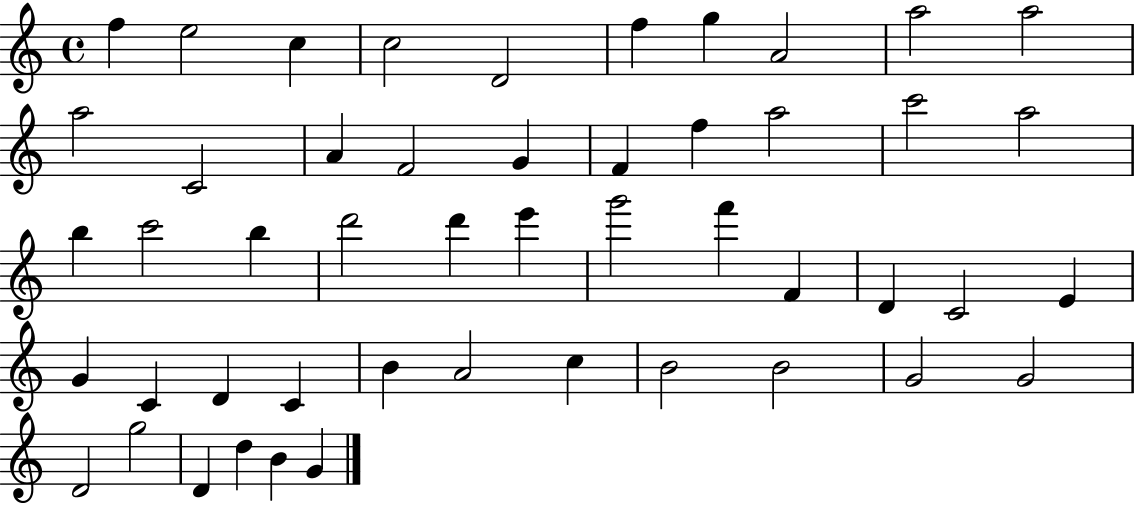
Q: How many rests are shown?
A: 0